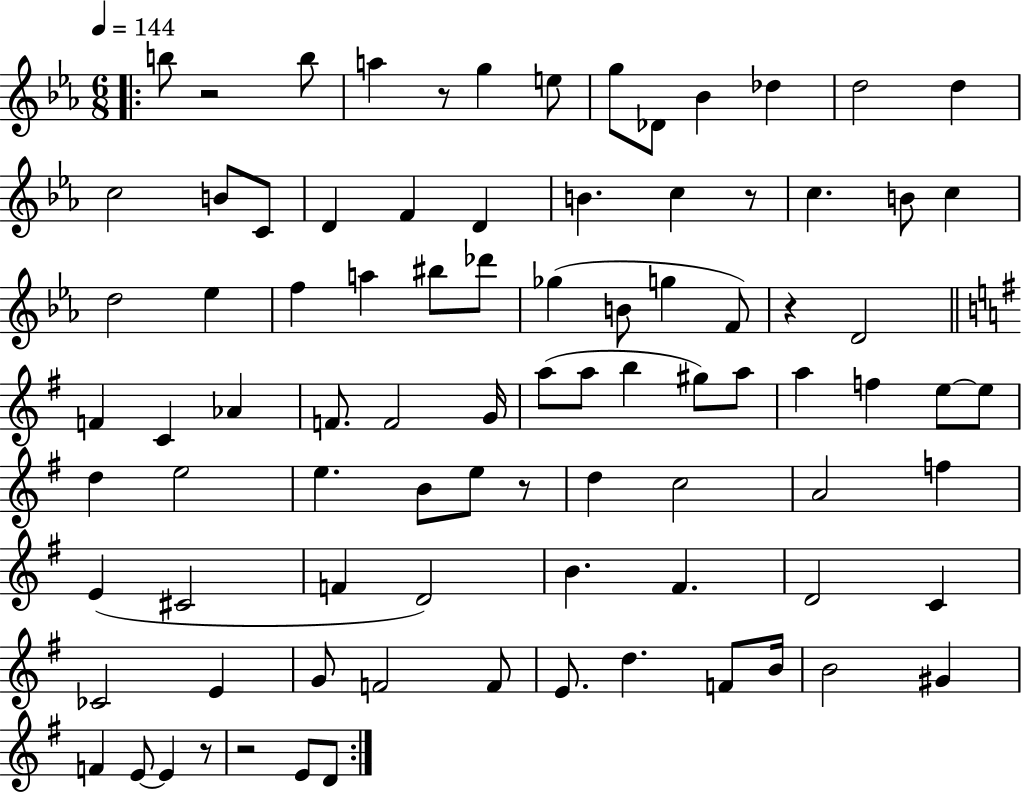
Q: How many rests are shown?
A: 7